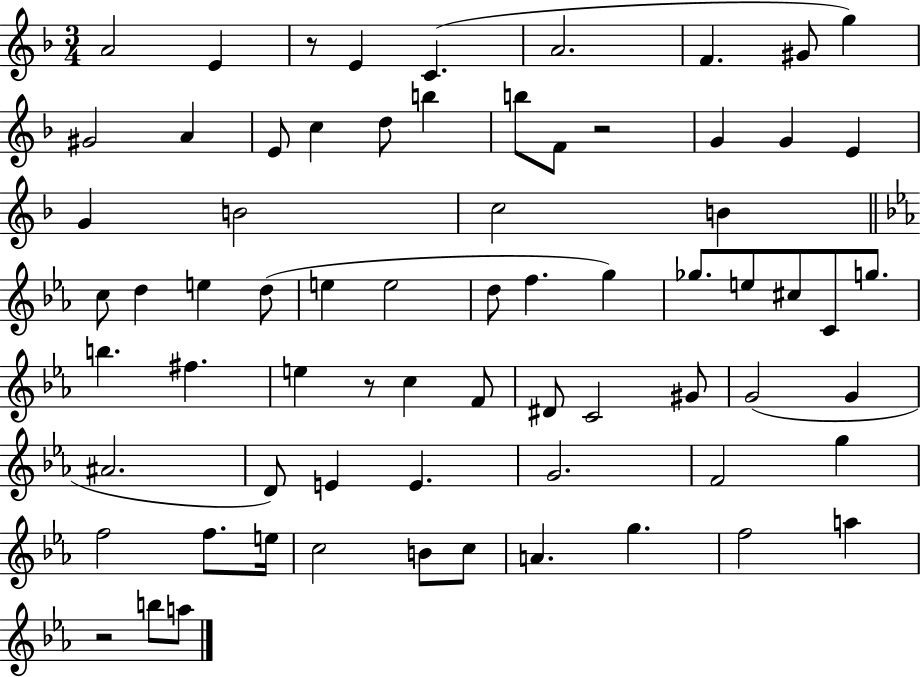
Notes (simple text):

A4/h E4/q R/e E4/q C4/q. A4/h. F4/q. G#4/e G5/q G#4/h A4/q E4/e C5/q D5/e B5/q B5/e F4/e R/h G4/q G4/q E4/q G4/q B4/h C5/h B4/q C5/e D5/q E5/q D5/e E5/q E5/h D5/e F5/q. G5/q Gb5/e. E5/e C#5/e C4/e G5/e. B5/q. F#5/q. E5/q R/e C5/q F4/e D#4/e C4/h G#4/e G4/h G4/q A#4/h. D4/e E4/q E4/q. G4/h. F4/h G5/q F5/h F5/e. E5/s C5/h B4/e C5/e A4/q. G5/q. F5/h A5/q R/h B5/e A5/e